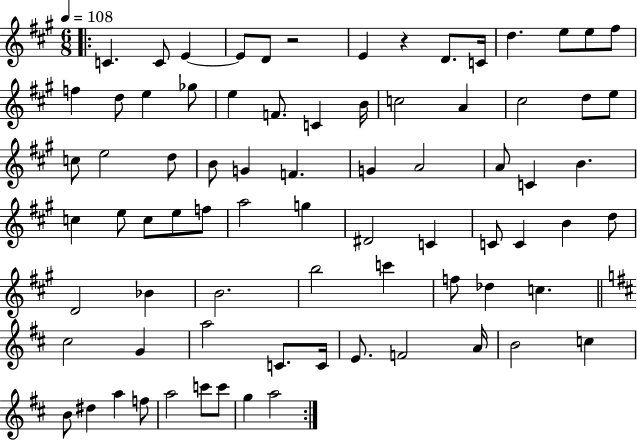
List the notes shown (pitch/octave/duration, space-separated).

C4/q. C4/e E4/q E4/e D4/e R/h E4/q R/q D4/e. C4/s D5/q. E5/e E5/e F#5/e F5/q D5/e E5/q Gb5/e E5/q F4/e. C4/q B4/s C5/h A4/q C#5/h D5/e E5/e C5/e E5/h D5/e B4/e G4/q F4/q. G4/q A4/h A4/e C4/q B4/q. C5/q E5/e C5/e E5/e F5/e A5/h G5/q D#4/h C4/q C4/e C4/q B4/q D5/e D4/h Bb4/q B4/h. B5/h C6/q F5/e Db5/q C5/q. C#5/h G4/q A5/h C4/e. C4/s E4/e. F4/h A4/s B4/h C5/q B4/e D#5/q A5/q F5/e A5/h C6/e C6/e G5/q A5/h